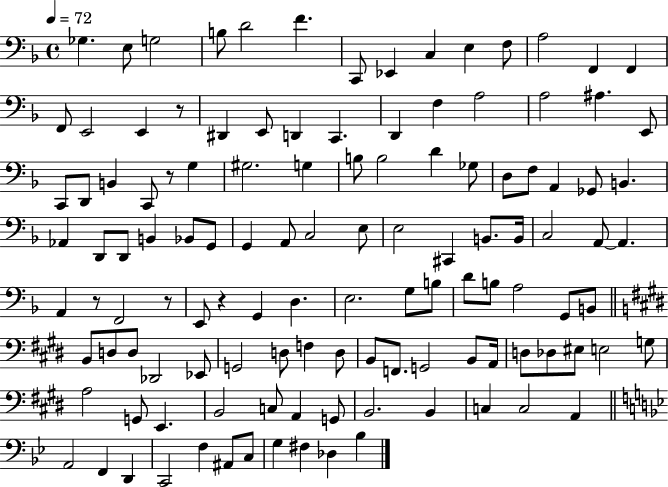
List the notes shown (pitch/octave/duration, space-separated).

Gb3/q. E3/e G3/h B3/e D4/h F4/q. C2/e Eb2/q C3/q E3/q F3/e A3/h F2/q F2/q F2/e E2/h E2/q R/e D#2/q E2/e D2/q C2/q. D2/q F3/q A3/h A3/h A#3/q. E2/e C2/e D2/e B2/q C2/e R/e G3/q G#3/h. G3/q B3/e B3/h D4/q Gb3/e D3/e F3/e A2/q Gb2/e B2/q. Ab2/q D2/e D2/e B2/q Bb2/e G2/e G2/q A2/e C3/h E3/e E3/h C#2/q B2/e. B2/s C3/h A2/e A2/q. A2/q R/e F2/h R/e E2/e R/q G2/q D3/q. E3/h. G3/e B3/e D4/e B3/e A3/h G2/e B2/e B2/e D3/e D3/e Db2/h Eb2/e G2/h D3/e F3/q D3/e B2/e F2/e. G2/h B2/e A2/s D3/e Db3/e E#3/e E3/h G3/e A3/h G2/e E2/q. B2/h C3/e A2/q G2/e B2/h. B2/q C3/q C3/h A2/q A2/h F2/q D2/q C2/h F3/q A#2/e C3/e G3/q F#3/q Db3/q Bb3/q